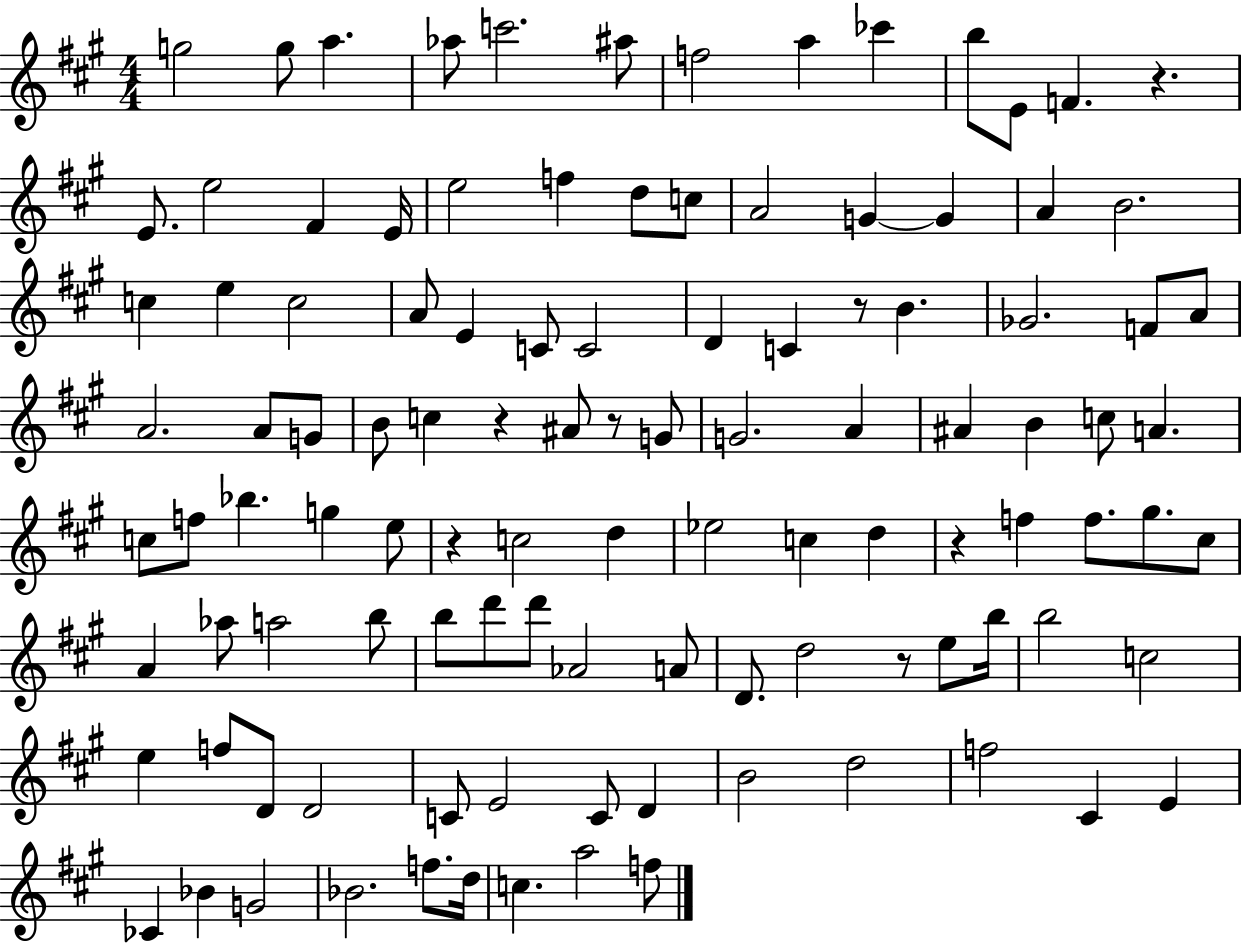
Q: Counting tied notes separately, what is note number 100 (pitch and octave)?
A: C5